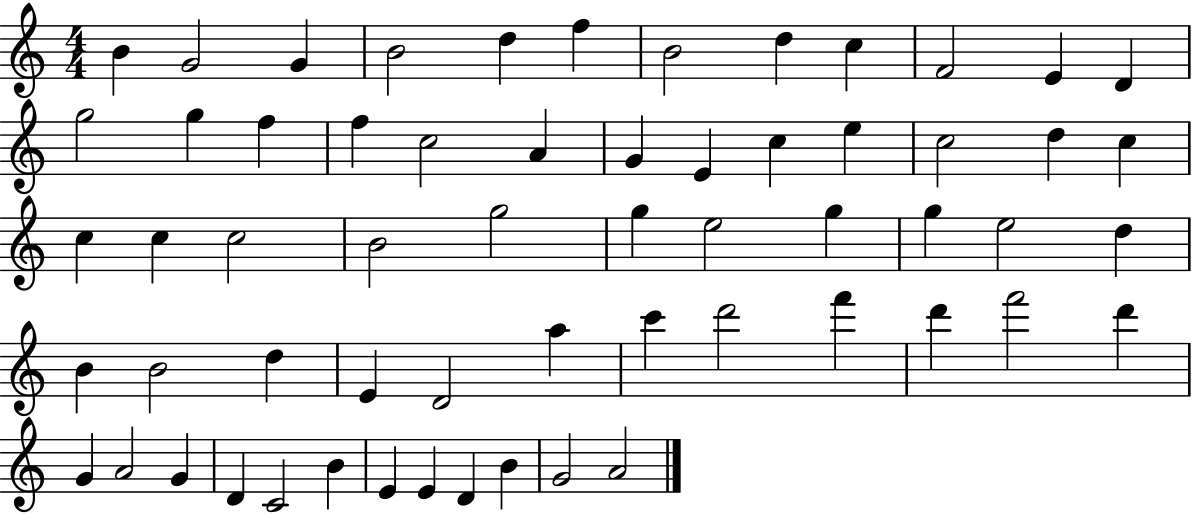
X:1
T:
M:4/4
L:1/8
K:C
B2 G4 G2 | B4 d2 f2 | B4 d2 c2 | F4 E2 D2 |
g4 g2 f2 | f2 c4 A2 | G2 E2 c2 e2 | c4 d2 c2 |
c2 c2 c4 | B4 g4 | g2 e4 g2 | g2 e4 d2 |
B2 B4 d2 | E2 D4 a2 | c'2 d'4 f'2 | d'2 f'4 d'2 |
G2 A4 G2 | D2 C4 B2 | E2 E2 D2 B2 | G4 A4 |]